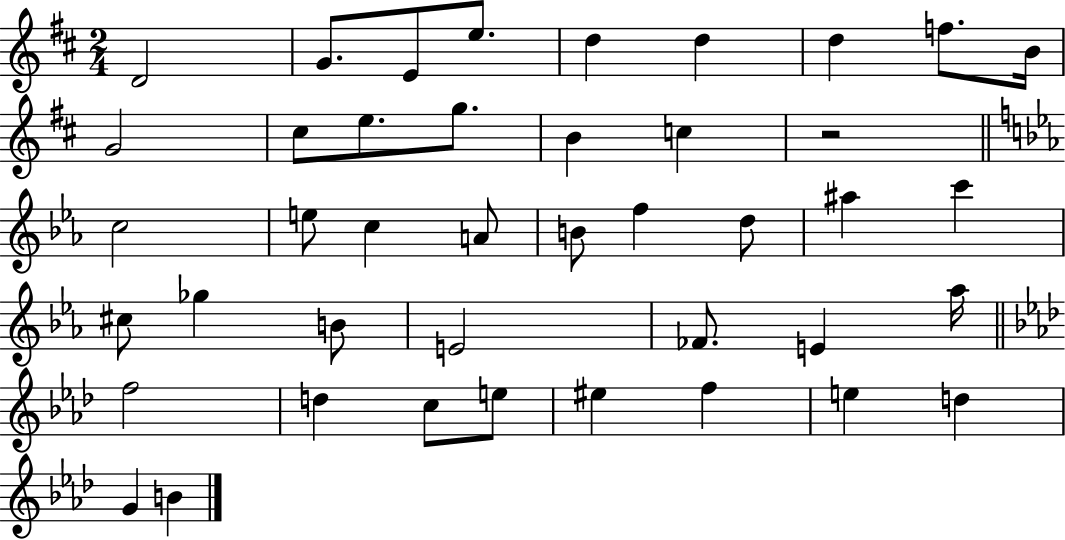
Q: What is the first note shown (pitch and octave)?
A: D4